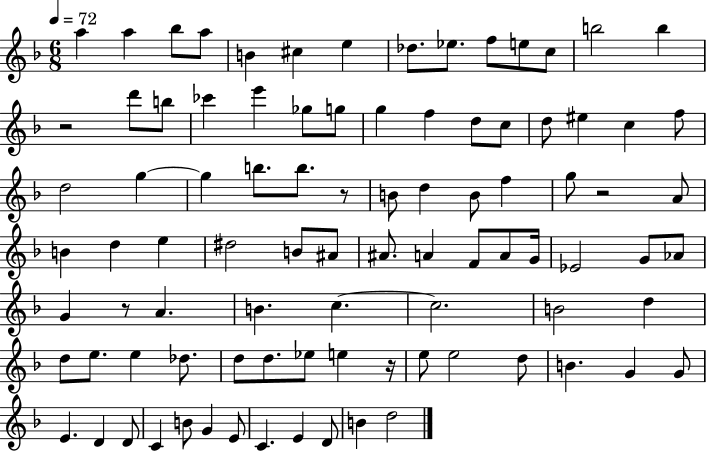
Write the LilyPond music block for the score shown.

{
  \clef treble
  \numericTimeSignature
  \time 6/8
  \key f \major
  \tempo 4 = 72
  a''4 a''4 bes''8 a''8 | b'4 cis''4 e''4 | des''8. ees''8. f''8 e''8 c''8 | b''2 b''4 | \break r2 d'''8 b''8 | ces'''4 e'''4 ges''8 g''8 | g''4 f''4 d''8 c''8 | d''8 eis''4 c''4 f''8 | \break d''2 g''4~ | g''4 b''8. b''8. r8 | b'8 d''4 b'8 f''4 | g''8 r2 a'8 | \break b'4 d''4 e''4 | dis''2 b'8 ais'8 | ais'8. a'4 f'8 a'8 g'16 | ees'2 g'8 aes'8 | \break g'4 r8 a'4. | b'4. c''4.~ | c''2. | b'2 d''4 | \break d''8 e''8. e''4 des''8. | d''8 d''8. ees''8 e''4 r16 | e''8 e''2 d''8 | b'4. g'4 g'8 | \break e'4. d'4 d'8 | c'4 b'8 g'4 e'8 | c'4. e'4 d'8 | b'4 d''2 | \break \bar "|."
}